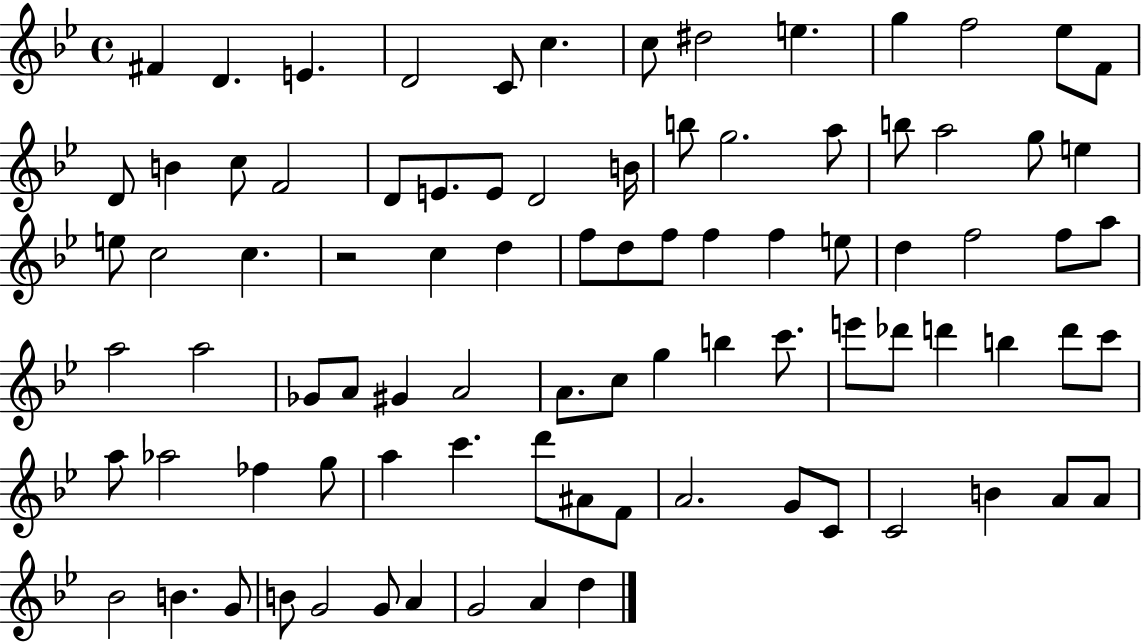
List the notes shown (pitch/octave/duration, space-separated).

F#4/q D4/q. E4/q. D4/h C4/e C5/q. C5/e D#5/h E5/q. G5/q F5/h Eb5/e F4/e D4/e B4/q C5/e F4/h D4/e E4/e. E4/e D4/h B4/s B5/e G5/h. A5/e B5/e A5/h G5/e E5/q E5/e C5/h C5/q. R/h C5/q D5/q F5/e D5/e F5/e F5/q F5/q E5/e D5/q F5/h F5/e A5/e A5/h A5/h Gb4/e A4/e G#4/q A4/h A4/e. C5/e G5/q B5/q C6/e. E6/e Db6/e D6/q B5/q D6/e C6/e A5/e Ab5/h Fb5/q G5/e A5/q C6/q. D6/e A#4/e F4/e A4/h. G4/e C4/e C4/h B4/q A4/e A4/e Bb4/h B4/q. G4/e B4/e G4/h G4/e A4/q G4/h A4/q D5/q